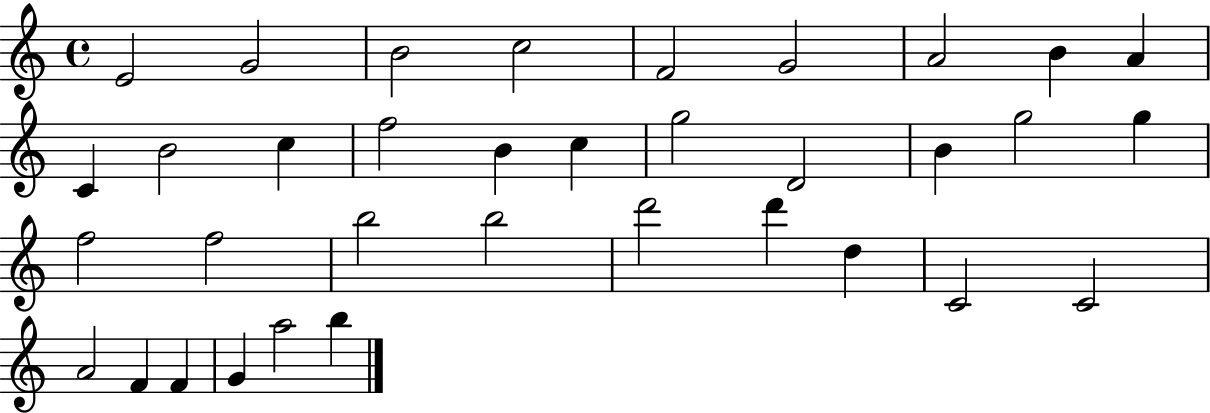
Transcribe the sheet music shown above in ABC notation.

X:1
T:
M:C
L:1/8
K:C
E4 G4 | B4 c4 | F4 G4 | A4 B2 A2 |
C2 B4 c2 | f4 B2 c2 | g4 D4 | B2 g4 g2 |
f4 f4 | b4 b4 | d'4 d'2 d2 | C4 C4 |
A4 F2 F2 | G2 a4 b2 |]